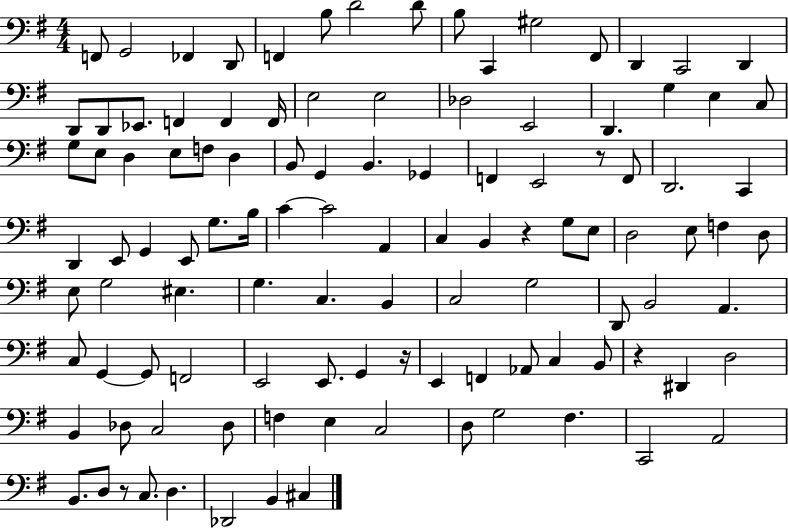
{
  \clef bass
  \numericTimeSignature
  \time 4/4
  \key g \major
  f,8 g,2 fes,4 d,8 | f,4 b8 d'2 d'8 | b8 c,4 gis2 fis,8 | d,4 c,2 d,4 | \break d,8 d,8 ees,8. f,4 f,4 f,16 | e2 e2 | des2 e,2 | d,4. g4 e4 c8 | \break g8 e8 d4 e8 f8 d4 | b,8 g,4 b,4. ges,4 | f,4 e,2 r8 f,8 | d,2. c,4 | \break d,4 e,8 g,4 e,8 g8. b16 | c'4~ c'2 a,4 | c4 b,4 r4 g8 e8 | d2 e8 f4 d8 | \break e8 g2 eis4. | g4. c4. b,4 | c2 g2 | d,8 b,2 a,4. | \break c8 g,4~ g,8 f,2 | e,2 e,8. g,4 r16 | e,4 f,4 aes,8 c4 b,8 | r4 dis,4 d2 | \break b,4 des8 c2 des8 | f4 e4 c2 | d8 g2 fis4. | c,2 a,2 | \break b,8. d8 r8 c8. d4. | des,2 b,4 cis4 | \bar "|."
}